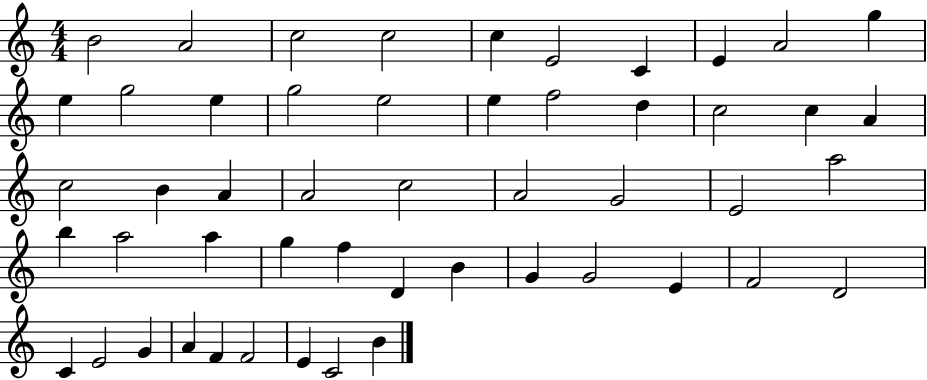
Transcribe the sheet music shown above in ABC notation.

X:1
T:
M:4/4
L:1/8
K:C
B4 A4 | c4 c4 | c2 E4 C2 | E2 A4 g2 |
e2 g4 e2 | g4 e4 | e2 f4 d2 | c4 c2 A2 |
c4 B2 A2 | A4 c4 | A4 G4 | E4 a4 |
b2 a4 a2 | g2 f2 D2 B2 | G2 G4 E2 | F4 D4 |
C2 E4 G2 | A2 F2 F4 | E2 C4 B2 |]